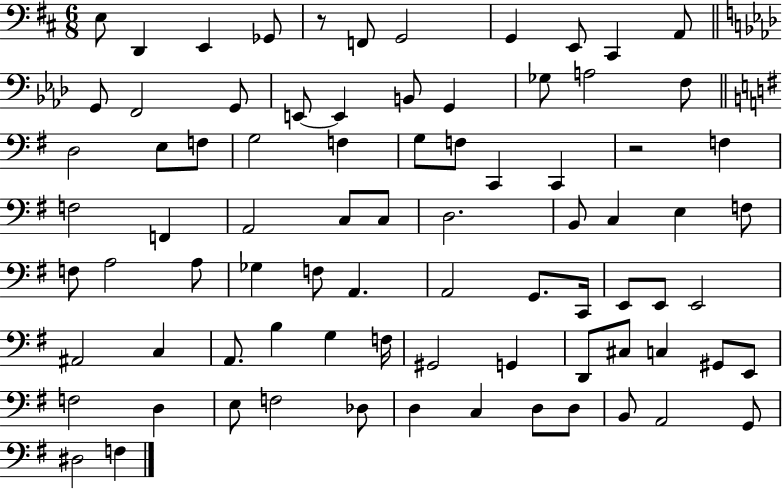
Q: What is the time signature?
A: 6/8